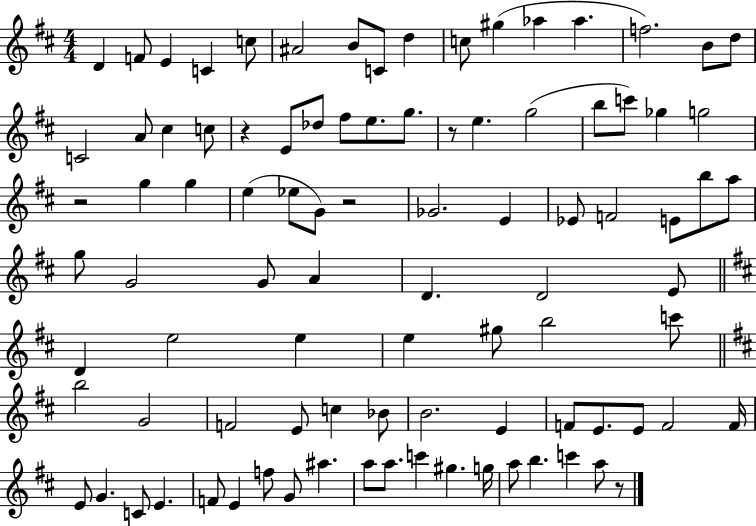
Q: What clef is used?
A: treble